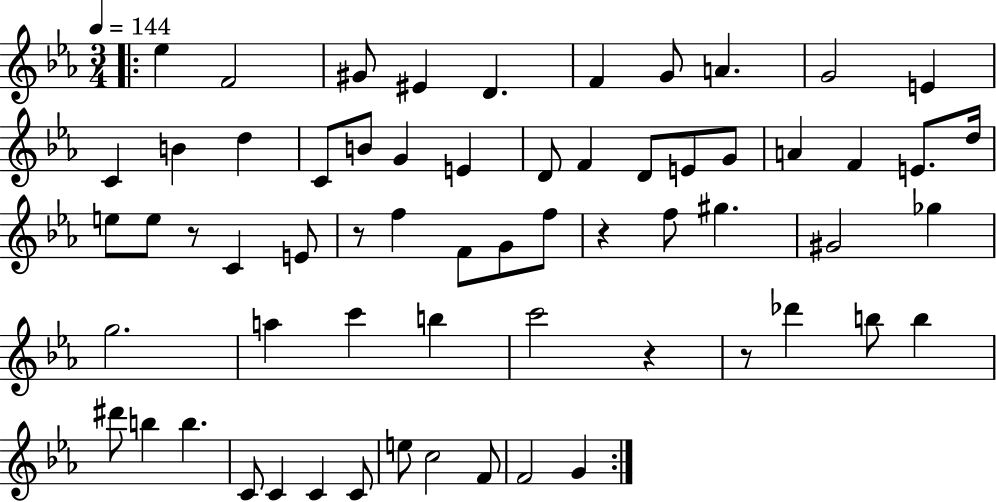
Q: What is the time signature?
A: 3/4